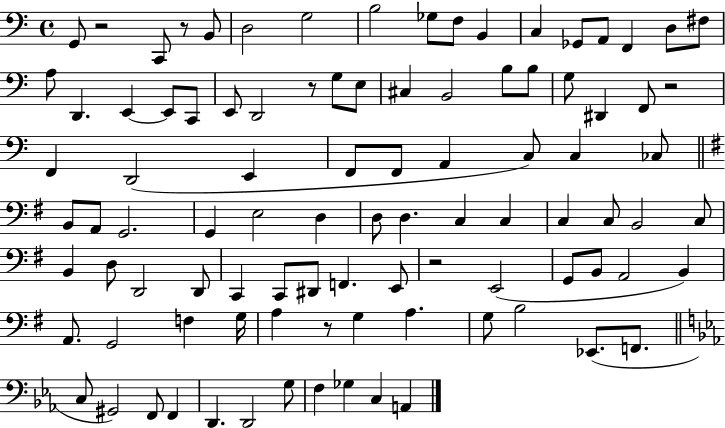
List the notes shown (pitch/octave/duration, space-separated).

G2/e R/h C2/e R/e B2/e D3/h G3/h B3/h Gb3/e F3/e B2/q C3/q Gb2/e A2/e F2/q D3/e F#3/e A3/e D2/q. E2/q E2/e C2/e E2/e D2/h R/e G3/e E3/e C#3/q B2/h B3/e B3/e G3/e D#2/q F2/e R/h F2/q D2/h E2/q F2/e F2/e A2/q C3/e C3/q Cb3/e B2/e A2/e G2/h. G2/q E3/h D3/q D3/e D3/q. C3/q C3/q C3/q C3/e B2/h C3/e B2/q D3/e D2/h D2/e C2/q C2/e D#2/e F2/q. E2/e R/h E2/h G2/e B2/e A2/h B2/q A2/e. G2/h F3/q G3/s A3/q R/e G3/q A3/q. G3/e B3/h Eb2/e. F2/e. C3/e G#2/h F2/e F2/q D2/q. D2/h G3/e F3/q Gb3/q C3/q A2/q